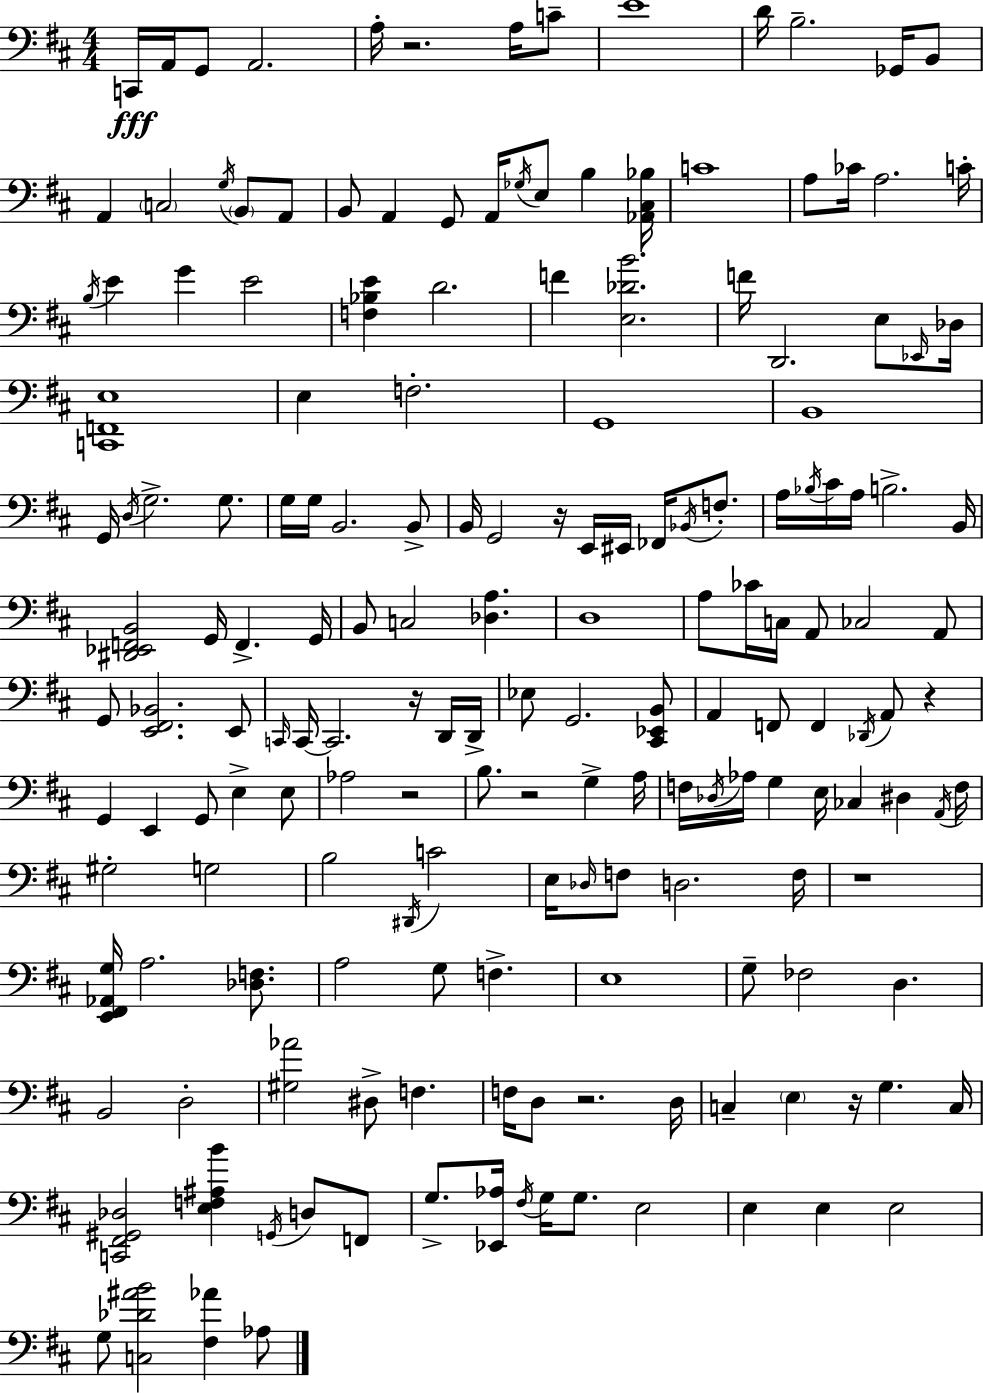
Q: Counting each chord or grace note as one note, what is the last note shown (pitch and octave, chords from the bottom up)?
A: Ab3